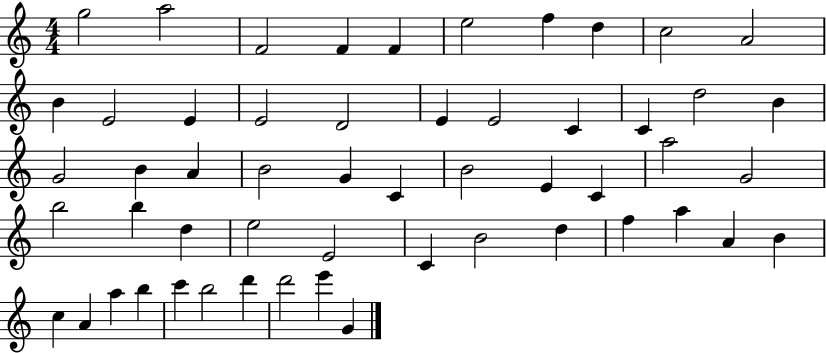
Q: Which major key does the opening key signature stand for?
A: C major